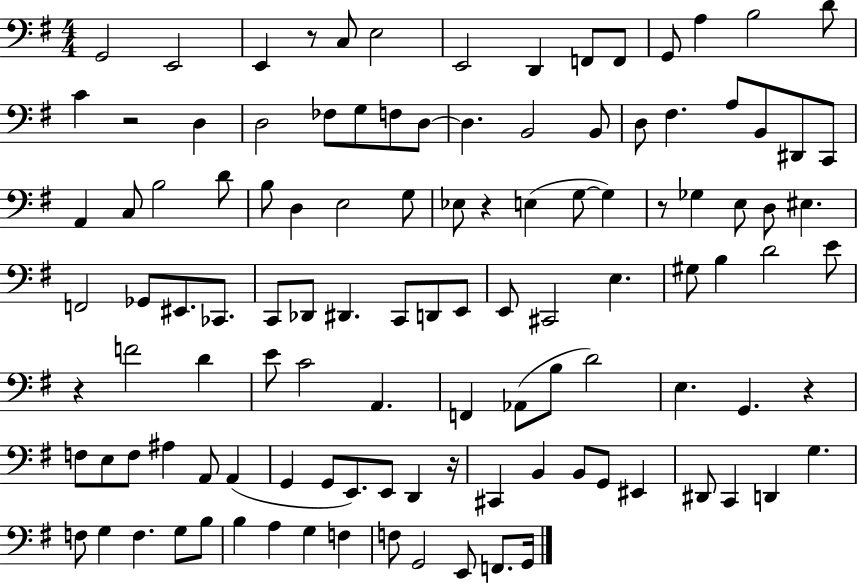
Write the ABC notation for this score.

X:1
T:
M:4/4
L:1/8
K:G clef=bass
G,,4 E,,4 | E,,2 z C, E,4 | E,,4 D,,2 =F,, =F,, | G,, A,2 B,4 D |
C2 z4 D,2 | D,4 _F, G, =F, D,- | D,3 B,,4 B,, | D, F,3 A, B,, ^D,, C,, |
A,,2 C, B,4 D | B, D,2 E,4 G, | _E, z2 (=E,2 G,- G,2) | z _G,2 E, D, ^E,3 |
=F,,4 _G,, ^E,,3/2 _C,,3/2 | C,, _D,, ^D,,3 C,, =D,, E,, | E,, ^C,,4 E,3 | ^G, B,2 D4 E |
z2 =F4 D2 | E C4 A,,3 | =F,,2 (_A,, B, D4) | E,3 G,,3 z2 |
=F, E, =F, ^A,2 =A,, (=A,,2 | G,,2 G,, E,,3/2) E,, D,,2 z/2 | ^C,,2 B,,2 B,, G,, ^E,,2 | ^D,, C,,2 =D,,2 G,3 |
=F, G,2 =F,3 G, B, | B,2 A,2 G,2 =F,2 | =F, G,,4 E,, =F,,3/2 G,,/2 |]